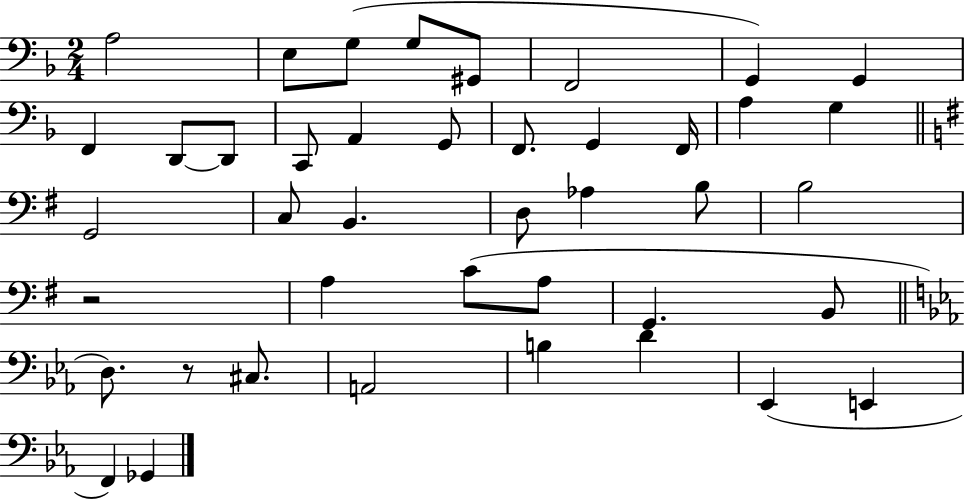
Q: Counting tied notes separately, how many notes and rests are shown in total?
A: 42